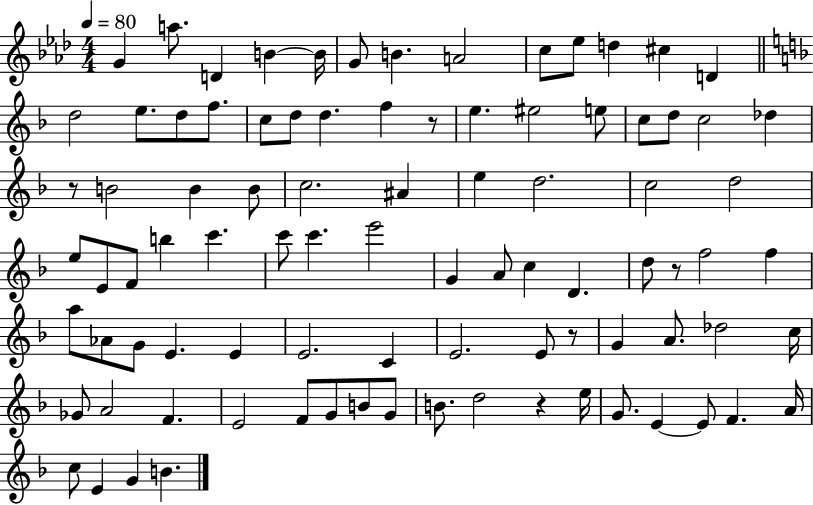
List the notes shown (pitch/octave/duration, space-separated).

G4/q A5/e. D4/q B4/q B4/s G4/e B4/q. A4/h C5/e Eb5/e D5/q C#5/q D4/q D5/h E5/e. D5/e F5/e. C5/e D5/e D5/q. F5/q R/e E5/q. E#5/h E5/e C5/e D5/e C5/h Db5/q R/e B4/h B4/q B4/e C5/h. A#4/q E5/q D5/h. C5/h D5/h E5/e E4/e F4/e B5/q C6/q. C6/e C6/q. E6/h G4/q A4/e C5/q D4/q. D5/e R/e F5/h F5/q A5/e Ab4/e G4/e E4/q. E4/q E4/h. C4/q E4/h. E4/e R/e G4/q A4/e. Db5/h C5/s Gb4/e A4/h F4/q. E4/h F4/e G4/e B4/e G4/e B4/e. D5/h R/q E5/s G4/e. E4/q E4/e F4/q. A4/s C5/e E4/q G4/q B4/q.